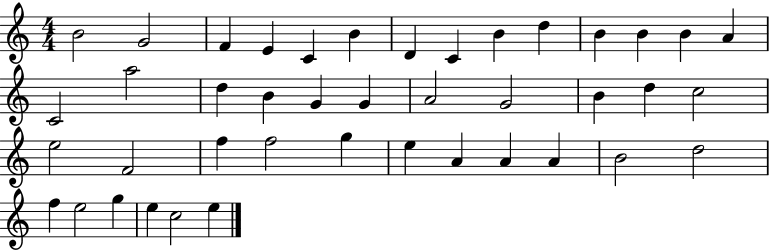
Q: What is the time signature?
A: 4/4